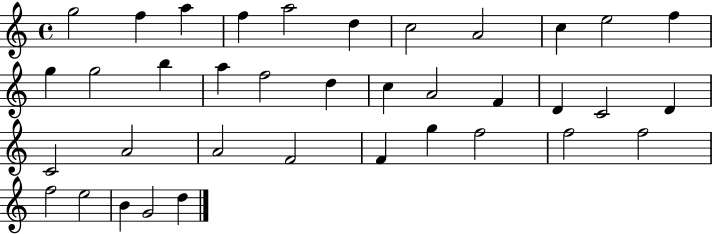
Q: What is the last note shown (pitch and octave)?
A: D5